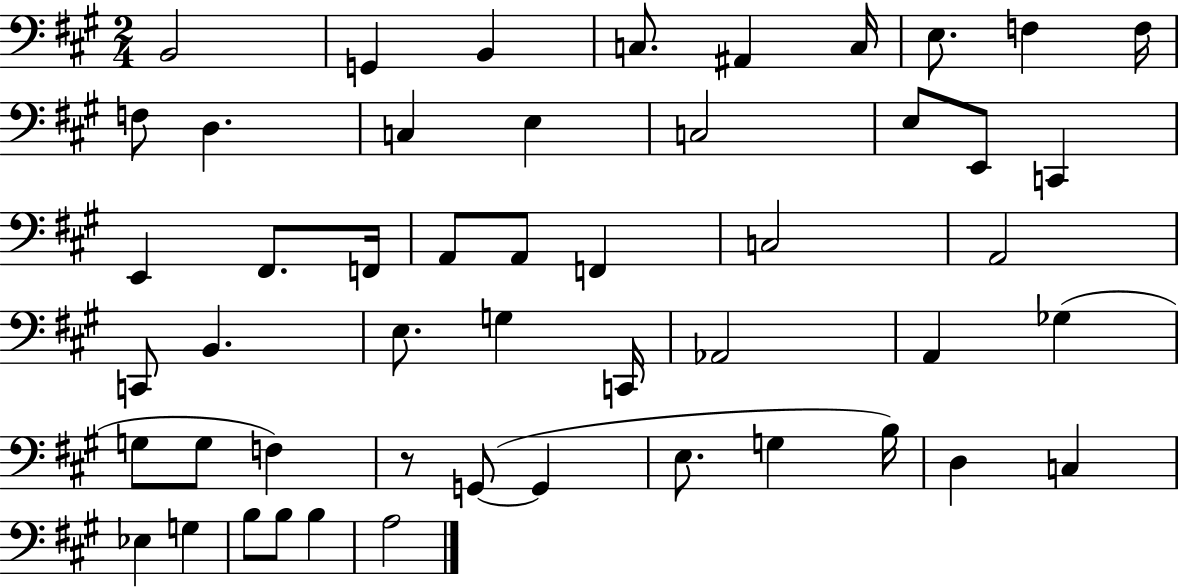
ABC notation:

X:1
T:
M:2/4
L:1/8
K:A clef=bass
B,,4 | =G,,2 B,,2 | =C,3/2 ^A,,2 =C,/2 | E,3/2 =F,2 =F,/2 |
=F, D,3 | =C,2 E,2 | =C,4 | E, E,, =C,,2 |
E,,2 F,,3/2 =F,,/2 | A,, A,, =F,,2 | =C,4 | A,,4 |
=C,, B,,3 | E,3/2 =G,2 =C,,/2 | _A,,4 | A,,2 (_G,2 |
=G, =G, =F,2) | z (=G,,- =G,,2 | E,3/2 =G,2 B,/2) | D,2 =C,2 |
_E,2 =G,2 | B, B, B,2 | A,4 |]